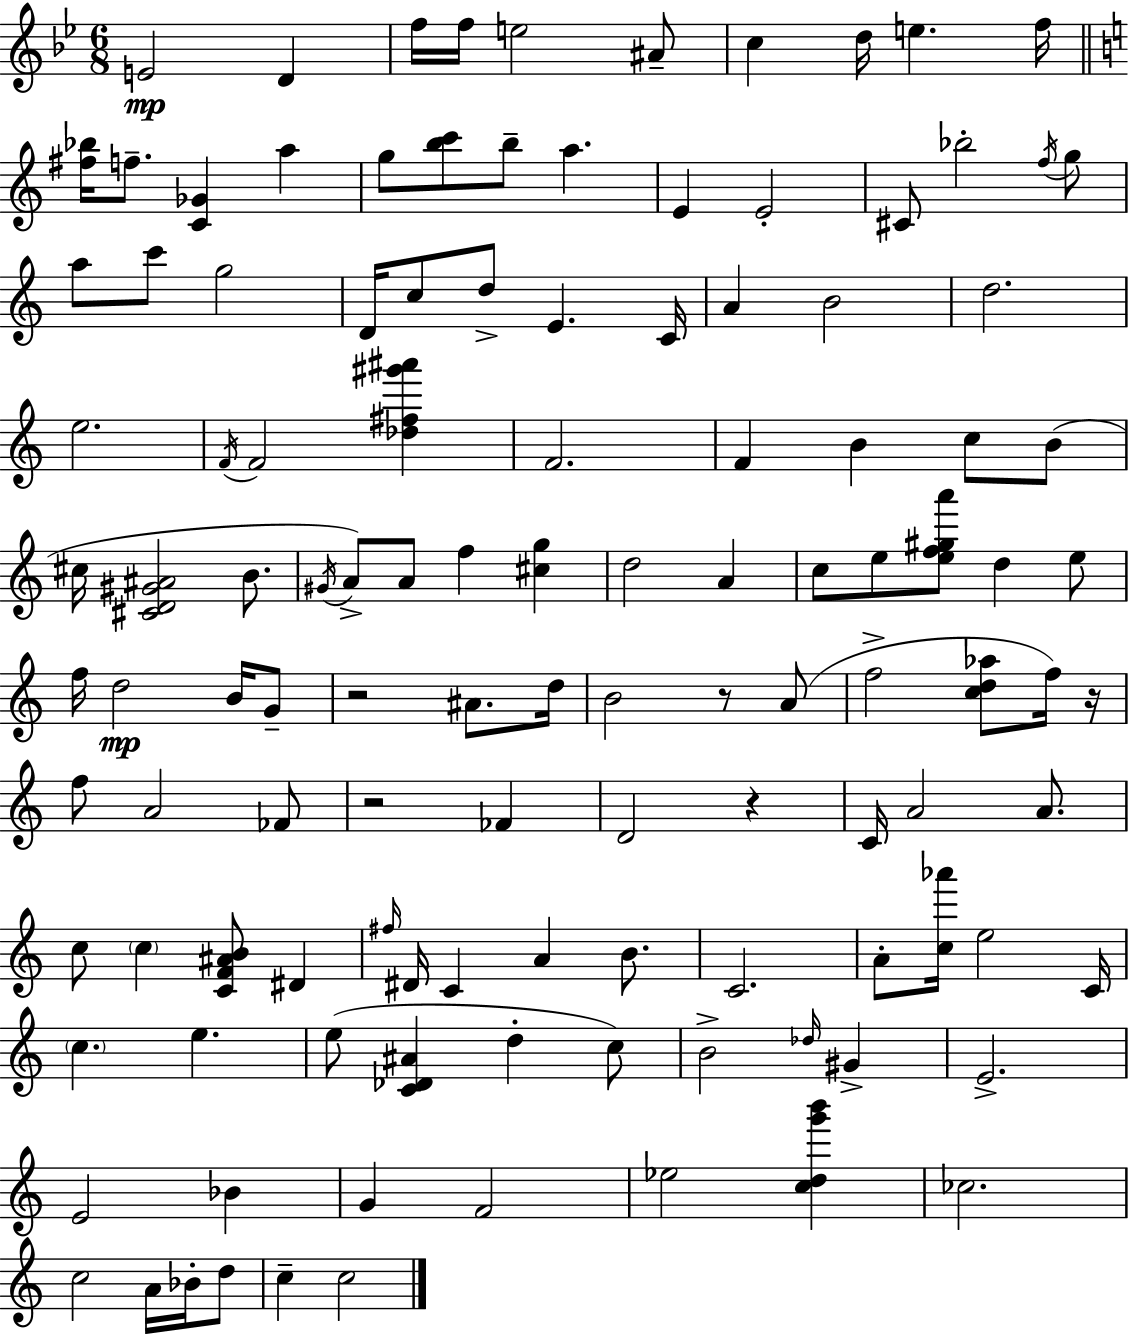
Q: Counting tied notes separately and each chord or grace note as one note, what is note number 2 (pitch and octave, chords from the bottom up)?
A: D4